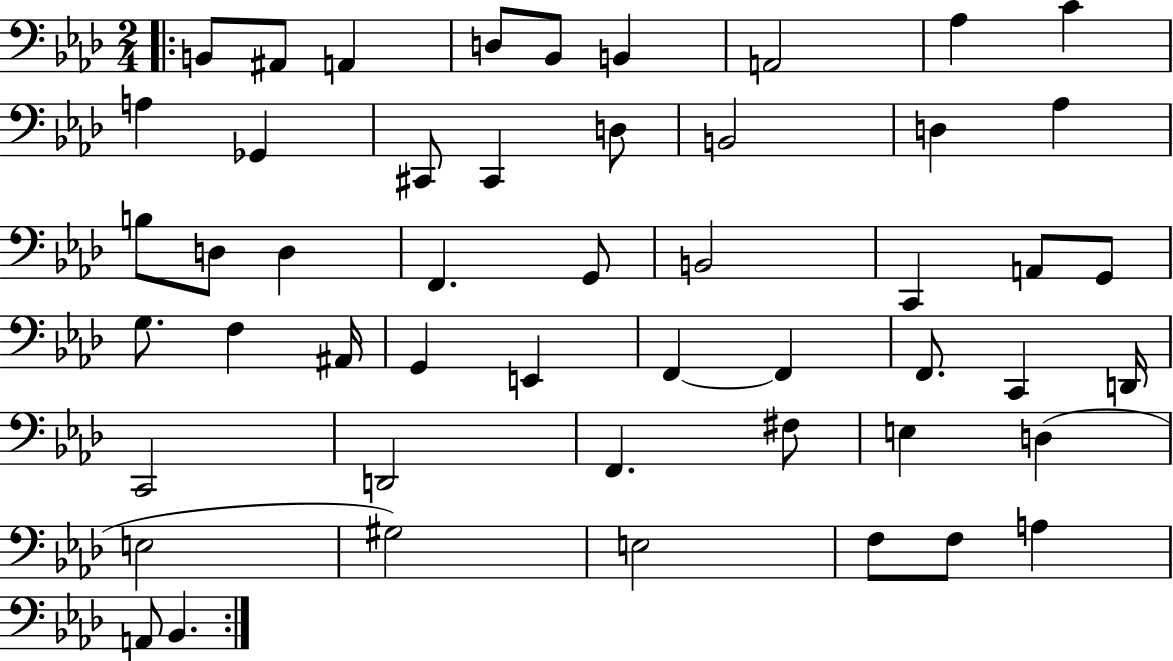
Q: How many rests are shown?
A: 0